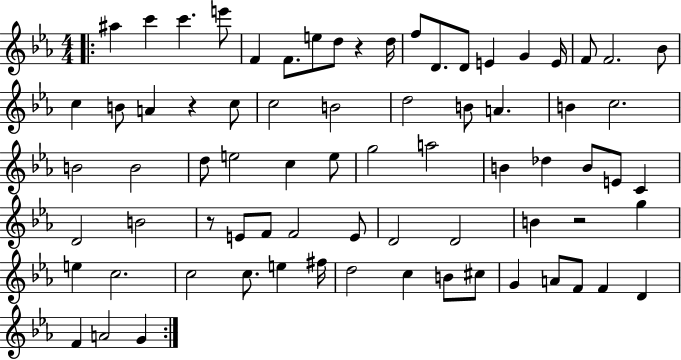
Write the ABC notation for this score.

X:1
T:
M:4/4
L:1/8
K:Eb
|: ^a2 c'2 c'3 =e' | F2 F3/2 =e d z2 d/2 | f D3/2 D =E2 G2 =E/2 | F F6 B |
c2 =B =A2 z2 c | c4 =B4 | d4 =B =A3 | =B2 c6 |
=B4 =B4 | d =e4 c2 =e | g4 =a4 | =B2 _d2 =B =E C2 |
D4 =B4 | z =E F F4 =E | D4 D4 | =B2 z4 g2 |
=e2 c6 | c4 c3/2 =e2 ^f/2 | d4 c2 =B ^c | G2 =A F F2 D2 |
F2 =A4 G2 :|